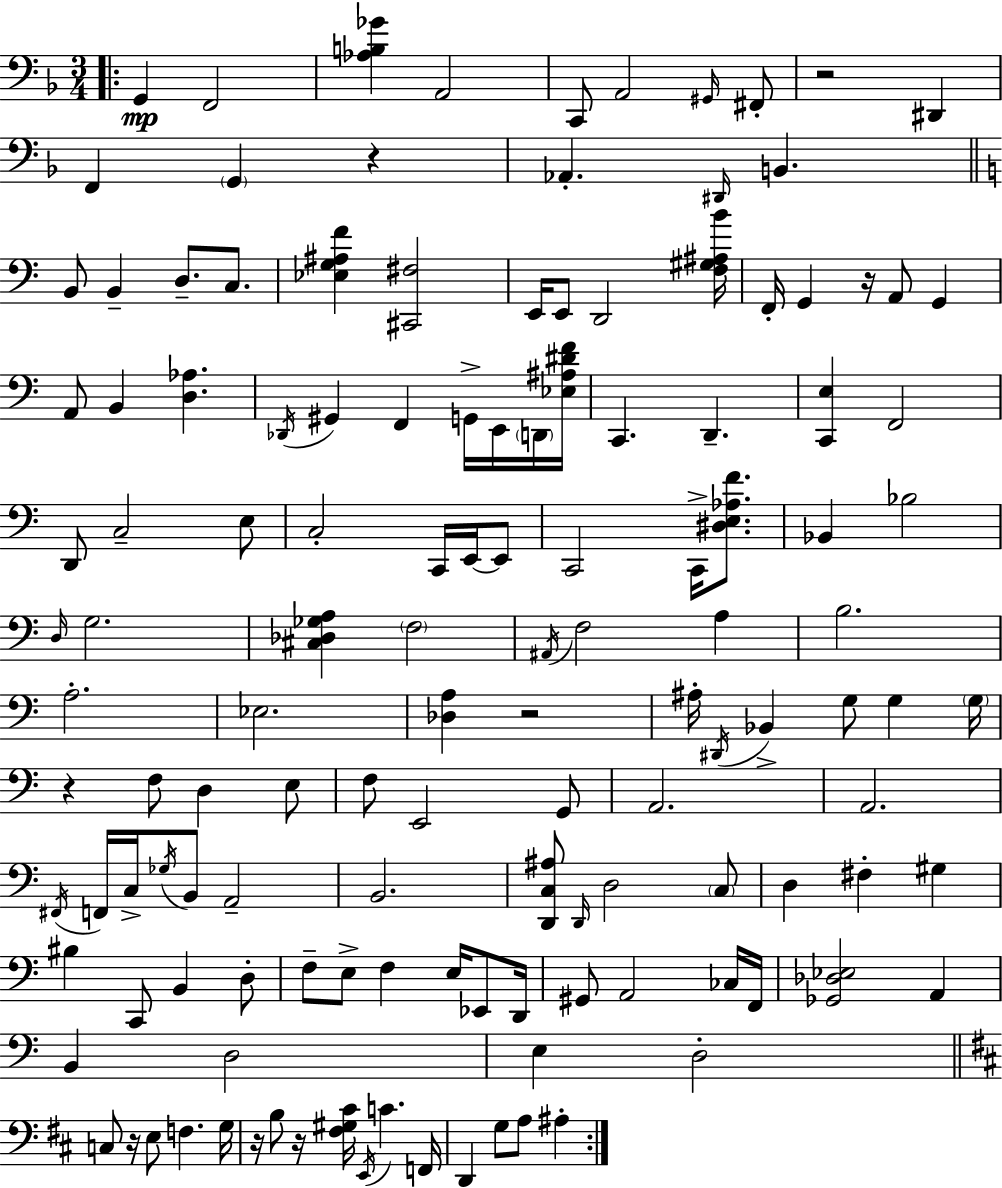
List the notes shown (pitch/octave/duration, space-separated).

G2/q F2/h [Ab3,B3,Gb4]/q A2/h C2/e A2/h {G#2/s} F#2/e R/h D#2/q F2/q G2/q R/q Ab2/q. {D#2/s} B2/q. B2/e B2/q D3/e. C3/e. [Eb3,G3,A#3,F4]/q [C#2,F#3]/h E2/s E2/e D2/h [F3,G#3,A#3,B4]/s F2/s G2/q R/s A2/e G2/q A2/e B2/q [D3,Ab3]/q. {Db2/s} G#2/q F2/q G2/s E2/s D2/s [Eb3,A#3,D#4,F4]/s C2/q. D2/q. [C2,E3]/q F2/h D2/e C3/h E3/e C3/h C2/s E2/s E2/e C2/h C2/s [D#3,E3,Ab3,F4]/e. Bb2/q Bb3/h {D3/s} G3/h. [C#3,Db3,Gb3,A3]/q F3/h {A#2/s} F3/h A3/q B3/h. A3/h. Eb3/h. [Db3,A3]/q R/h A#3/s {D#2/s} Bb2/q G3/e G3/q G3/s R/q F3/e D3/q E3/e F3/e E2/h G2/e A2/h. A2/h. {F#2/s} F2/s C3/s {Gb3/s} B2/e A2/h B2/h. [D2,C3,A#3]/e {D2/s} D3/h C3/e D3/q F#3/q G#3/q B#3/q C2/e B2/q D3/e F3/e E3/e F3/q E3/s Eb2/e D2/s G#2/e A2/h Cb3/s F2/s [Gb2,Db3,Eb3]/h A2/q B2/q D3/h E3/q D3/h C3/e R/s E3/e F3/q. G3/s R/s B3/e R/s [F#3,G#3,C#4]/s {E2/s} C4/q. F2/s D2/q G3/e A3/e A#3/q